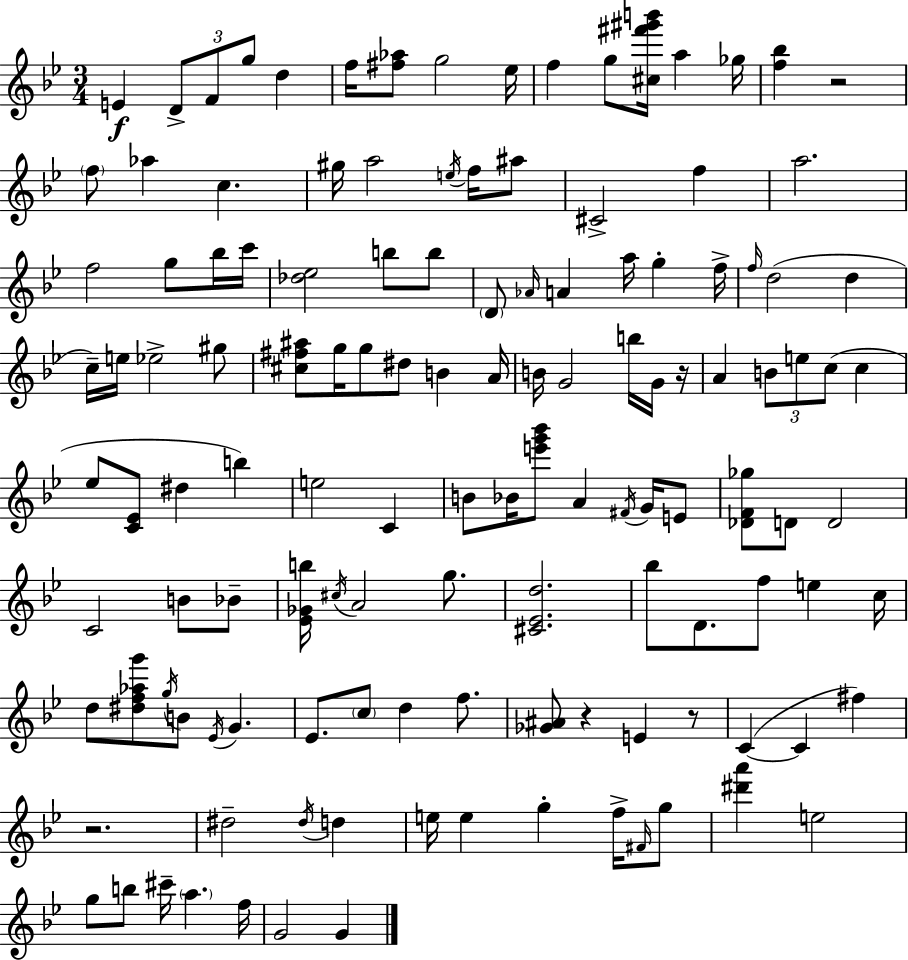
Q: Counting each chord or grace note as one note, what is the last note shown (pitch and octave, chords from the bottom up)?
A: G4